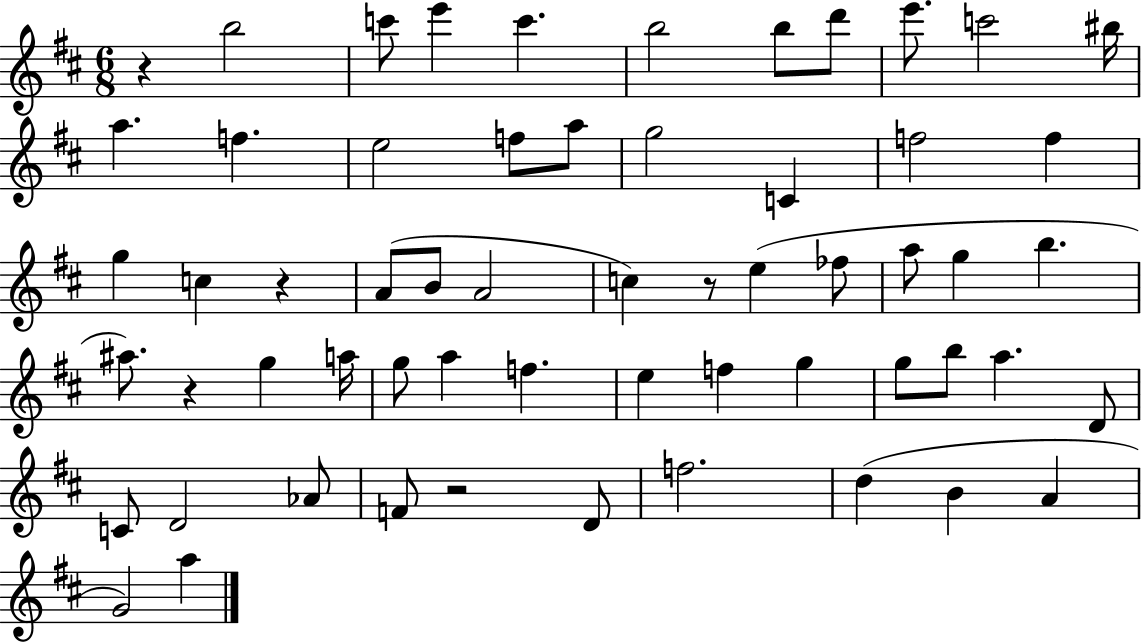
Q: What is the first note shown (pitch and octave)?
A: B5